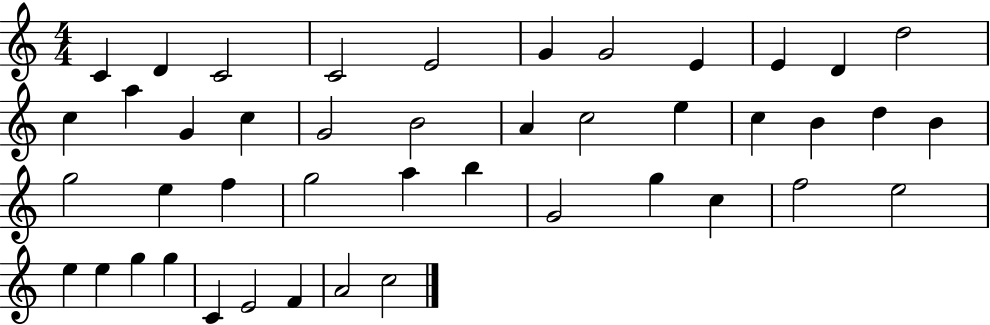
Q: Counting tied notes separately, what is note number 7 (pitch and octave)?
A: G4